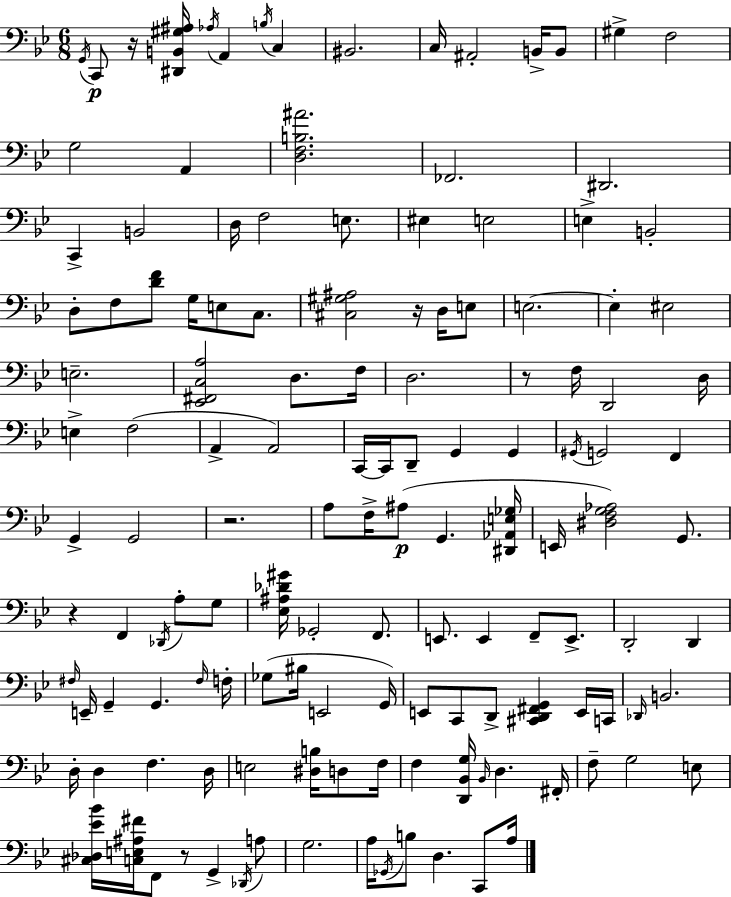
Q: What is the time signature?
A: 6/8